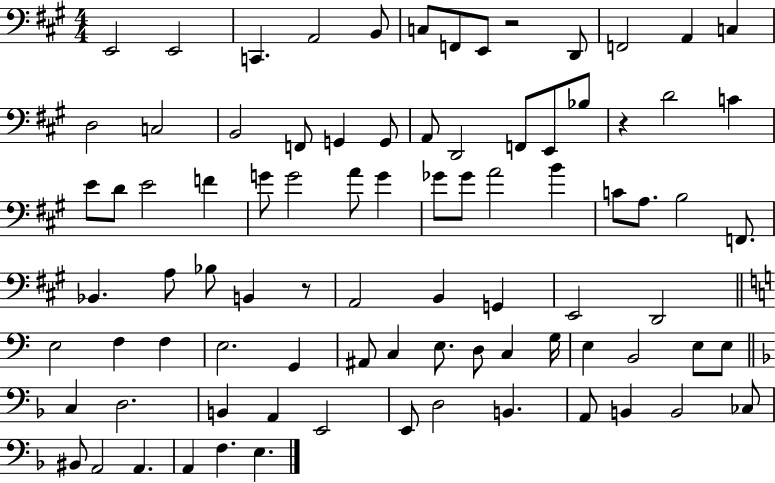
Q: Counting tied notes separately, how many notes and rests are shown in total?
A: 86